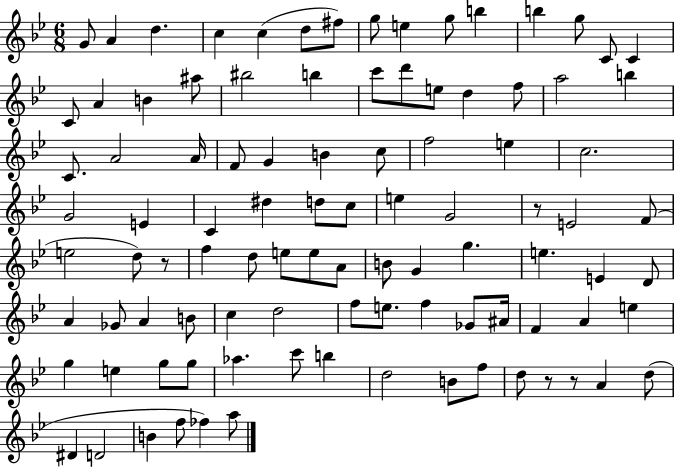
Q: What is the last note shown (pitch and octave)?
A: A5